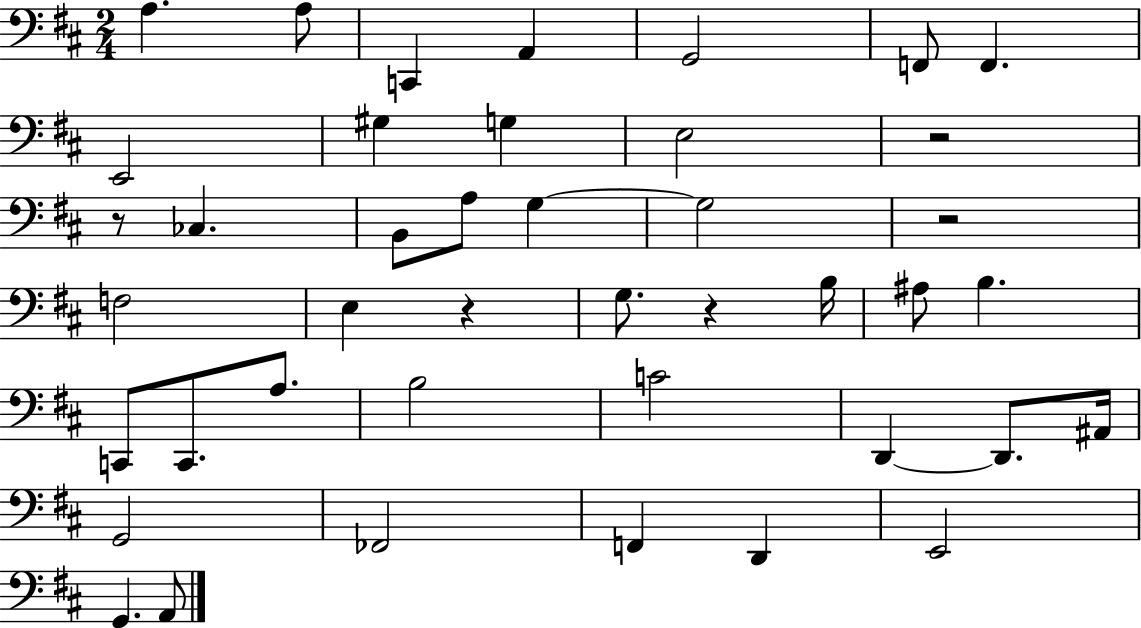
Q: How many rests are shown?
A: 5